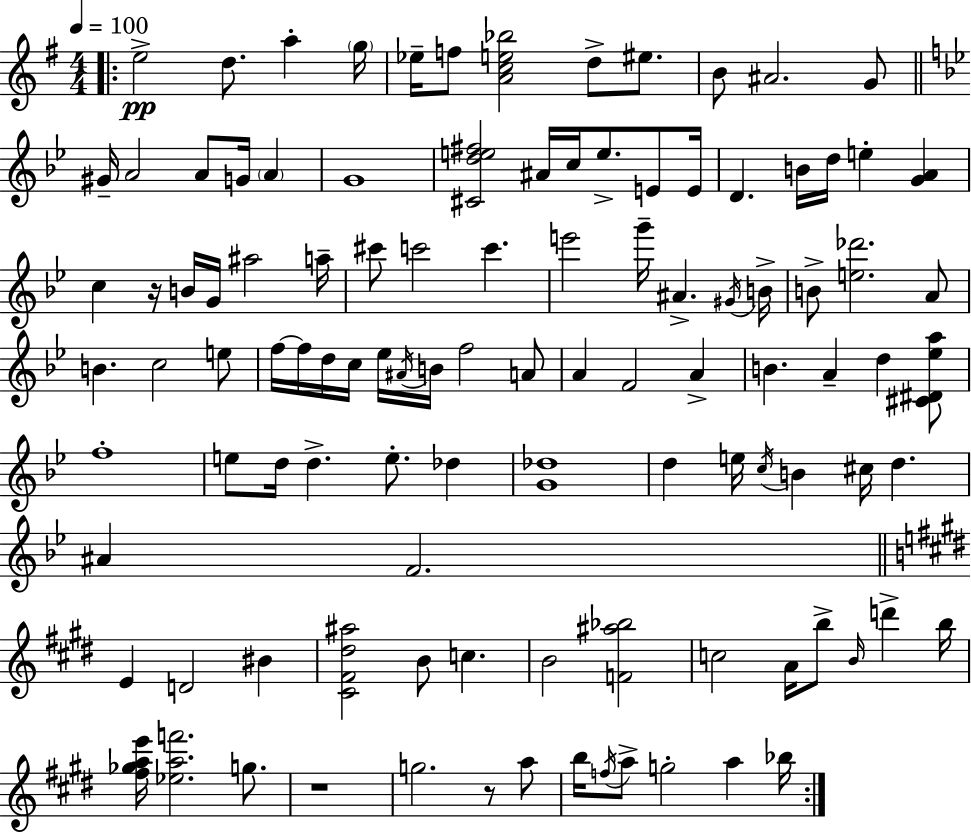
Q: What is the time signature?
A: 4/4